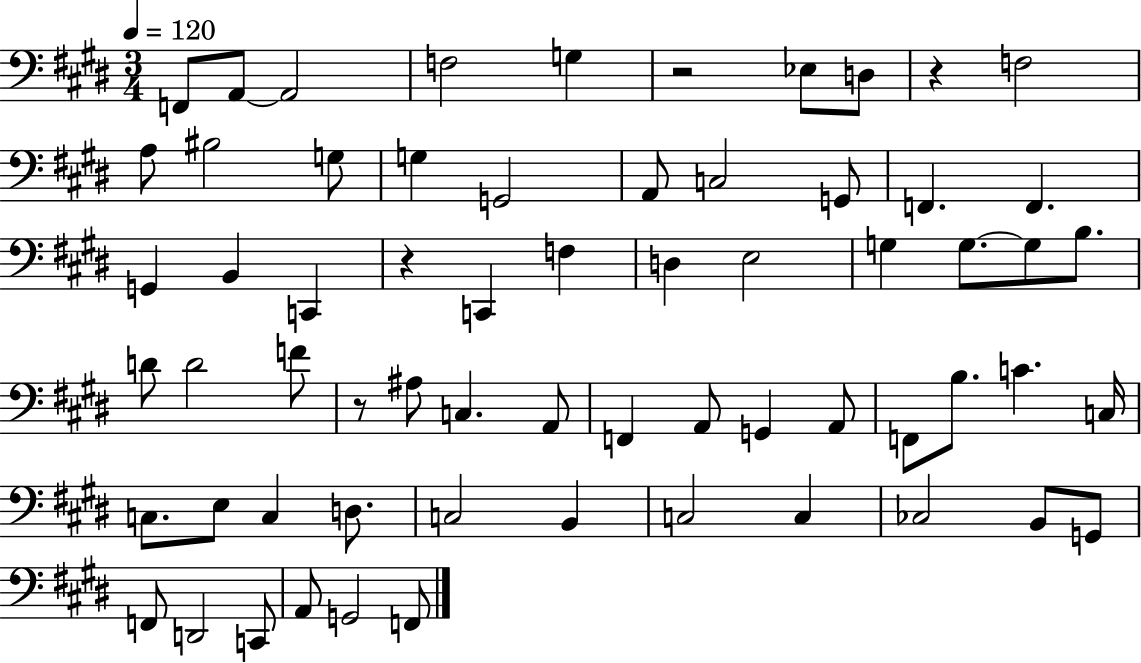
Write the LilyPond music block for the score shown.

{
  \clef bass
  \numericTimeSignature
  \time 3/4
  \key e \major
  \tempo 4 = 120
  f,8 a,8~ a,2 | f2 g4 | r2 ees8 d8 | r4 f2 | \break a8 bis2 g8 | g4 g,2 | a,8 c2 g,8 | f,4. f,4. | \break g,4 b,4 c,4 | r4 c,4 f4 | d4 e2 | g4 g8.~ g8 b8. | \break d'8 d'2 f'8 | r8 ais8 c4. a,8 | f,4 a,8 g,4 a,8 | f,8 b8. c'4. c16 | \break c8. e8 c4 d8. | c2 b,4 | c2 c4 | ces2 b,8 g,8 | \break f,8 d,2 c,8 | a,8 g,2 f,8 | \bar "|."
}